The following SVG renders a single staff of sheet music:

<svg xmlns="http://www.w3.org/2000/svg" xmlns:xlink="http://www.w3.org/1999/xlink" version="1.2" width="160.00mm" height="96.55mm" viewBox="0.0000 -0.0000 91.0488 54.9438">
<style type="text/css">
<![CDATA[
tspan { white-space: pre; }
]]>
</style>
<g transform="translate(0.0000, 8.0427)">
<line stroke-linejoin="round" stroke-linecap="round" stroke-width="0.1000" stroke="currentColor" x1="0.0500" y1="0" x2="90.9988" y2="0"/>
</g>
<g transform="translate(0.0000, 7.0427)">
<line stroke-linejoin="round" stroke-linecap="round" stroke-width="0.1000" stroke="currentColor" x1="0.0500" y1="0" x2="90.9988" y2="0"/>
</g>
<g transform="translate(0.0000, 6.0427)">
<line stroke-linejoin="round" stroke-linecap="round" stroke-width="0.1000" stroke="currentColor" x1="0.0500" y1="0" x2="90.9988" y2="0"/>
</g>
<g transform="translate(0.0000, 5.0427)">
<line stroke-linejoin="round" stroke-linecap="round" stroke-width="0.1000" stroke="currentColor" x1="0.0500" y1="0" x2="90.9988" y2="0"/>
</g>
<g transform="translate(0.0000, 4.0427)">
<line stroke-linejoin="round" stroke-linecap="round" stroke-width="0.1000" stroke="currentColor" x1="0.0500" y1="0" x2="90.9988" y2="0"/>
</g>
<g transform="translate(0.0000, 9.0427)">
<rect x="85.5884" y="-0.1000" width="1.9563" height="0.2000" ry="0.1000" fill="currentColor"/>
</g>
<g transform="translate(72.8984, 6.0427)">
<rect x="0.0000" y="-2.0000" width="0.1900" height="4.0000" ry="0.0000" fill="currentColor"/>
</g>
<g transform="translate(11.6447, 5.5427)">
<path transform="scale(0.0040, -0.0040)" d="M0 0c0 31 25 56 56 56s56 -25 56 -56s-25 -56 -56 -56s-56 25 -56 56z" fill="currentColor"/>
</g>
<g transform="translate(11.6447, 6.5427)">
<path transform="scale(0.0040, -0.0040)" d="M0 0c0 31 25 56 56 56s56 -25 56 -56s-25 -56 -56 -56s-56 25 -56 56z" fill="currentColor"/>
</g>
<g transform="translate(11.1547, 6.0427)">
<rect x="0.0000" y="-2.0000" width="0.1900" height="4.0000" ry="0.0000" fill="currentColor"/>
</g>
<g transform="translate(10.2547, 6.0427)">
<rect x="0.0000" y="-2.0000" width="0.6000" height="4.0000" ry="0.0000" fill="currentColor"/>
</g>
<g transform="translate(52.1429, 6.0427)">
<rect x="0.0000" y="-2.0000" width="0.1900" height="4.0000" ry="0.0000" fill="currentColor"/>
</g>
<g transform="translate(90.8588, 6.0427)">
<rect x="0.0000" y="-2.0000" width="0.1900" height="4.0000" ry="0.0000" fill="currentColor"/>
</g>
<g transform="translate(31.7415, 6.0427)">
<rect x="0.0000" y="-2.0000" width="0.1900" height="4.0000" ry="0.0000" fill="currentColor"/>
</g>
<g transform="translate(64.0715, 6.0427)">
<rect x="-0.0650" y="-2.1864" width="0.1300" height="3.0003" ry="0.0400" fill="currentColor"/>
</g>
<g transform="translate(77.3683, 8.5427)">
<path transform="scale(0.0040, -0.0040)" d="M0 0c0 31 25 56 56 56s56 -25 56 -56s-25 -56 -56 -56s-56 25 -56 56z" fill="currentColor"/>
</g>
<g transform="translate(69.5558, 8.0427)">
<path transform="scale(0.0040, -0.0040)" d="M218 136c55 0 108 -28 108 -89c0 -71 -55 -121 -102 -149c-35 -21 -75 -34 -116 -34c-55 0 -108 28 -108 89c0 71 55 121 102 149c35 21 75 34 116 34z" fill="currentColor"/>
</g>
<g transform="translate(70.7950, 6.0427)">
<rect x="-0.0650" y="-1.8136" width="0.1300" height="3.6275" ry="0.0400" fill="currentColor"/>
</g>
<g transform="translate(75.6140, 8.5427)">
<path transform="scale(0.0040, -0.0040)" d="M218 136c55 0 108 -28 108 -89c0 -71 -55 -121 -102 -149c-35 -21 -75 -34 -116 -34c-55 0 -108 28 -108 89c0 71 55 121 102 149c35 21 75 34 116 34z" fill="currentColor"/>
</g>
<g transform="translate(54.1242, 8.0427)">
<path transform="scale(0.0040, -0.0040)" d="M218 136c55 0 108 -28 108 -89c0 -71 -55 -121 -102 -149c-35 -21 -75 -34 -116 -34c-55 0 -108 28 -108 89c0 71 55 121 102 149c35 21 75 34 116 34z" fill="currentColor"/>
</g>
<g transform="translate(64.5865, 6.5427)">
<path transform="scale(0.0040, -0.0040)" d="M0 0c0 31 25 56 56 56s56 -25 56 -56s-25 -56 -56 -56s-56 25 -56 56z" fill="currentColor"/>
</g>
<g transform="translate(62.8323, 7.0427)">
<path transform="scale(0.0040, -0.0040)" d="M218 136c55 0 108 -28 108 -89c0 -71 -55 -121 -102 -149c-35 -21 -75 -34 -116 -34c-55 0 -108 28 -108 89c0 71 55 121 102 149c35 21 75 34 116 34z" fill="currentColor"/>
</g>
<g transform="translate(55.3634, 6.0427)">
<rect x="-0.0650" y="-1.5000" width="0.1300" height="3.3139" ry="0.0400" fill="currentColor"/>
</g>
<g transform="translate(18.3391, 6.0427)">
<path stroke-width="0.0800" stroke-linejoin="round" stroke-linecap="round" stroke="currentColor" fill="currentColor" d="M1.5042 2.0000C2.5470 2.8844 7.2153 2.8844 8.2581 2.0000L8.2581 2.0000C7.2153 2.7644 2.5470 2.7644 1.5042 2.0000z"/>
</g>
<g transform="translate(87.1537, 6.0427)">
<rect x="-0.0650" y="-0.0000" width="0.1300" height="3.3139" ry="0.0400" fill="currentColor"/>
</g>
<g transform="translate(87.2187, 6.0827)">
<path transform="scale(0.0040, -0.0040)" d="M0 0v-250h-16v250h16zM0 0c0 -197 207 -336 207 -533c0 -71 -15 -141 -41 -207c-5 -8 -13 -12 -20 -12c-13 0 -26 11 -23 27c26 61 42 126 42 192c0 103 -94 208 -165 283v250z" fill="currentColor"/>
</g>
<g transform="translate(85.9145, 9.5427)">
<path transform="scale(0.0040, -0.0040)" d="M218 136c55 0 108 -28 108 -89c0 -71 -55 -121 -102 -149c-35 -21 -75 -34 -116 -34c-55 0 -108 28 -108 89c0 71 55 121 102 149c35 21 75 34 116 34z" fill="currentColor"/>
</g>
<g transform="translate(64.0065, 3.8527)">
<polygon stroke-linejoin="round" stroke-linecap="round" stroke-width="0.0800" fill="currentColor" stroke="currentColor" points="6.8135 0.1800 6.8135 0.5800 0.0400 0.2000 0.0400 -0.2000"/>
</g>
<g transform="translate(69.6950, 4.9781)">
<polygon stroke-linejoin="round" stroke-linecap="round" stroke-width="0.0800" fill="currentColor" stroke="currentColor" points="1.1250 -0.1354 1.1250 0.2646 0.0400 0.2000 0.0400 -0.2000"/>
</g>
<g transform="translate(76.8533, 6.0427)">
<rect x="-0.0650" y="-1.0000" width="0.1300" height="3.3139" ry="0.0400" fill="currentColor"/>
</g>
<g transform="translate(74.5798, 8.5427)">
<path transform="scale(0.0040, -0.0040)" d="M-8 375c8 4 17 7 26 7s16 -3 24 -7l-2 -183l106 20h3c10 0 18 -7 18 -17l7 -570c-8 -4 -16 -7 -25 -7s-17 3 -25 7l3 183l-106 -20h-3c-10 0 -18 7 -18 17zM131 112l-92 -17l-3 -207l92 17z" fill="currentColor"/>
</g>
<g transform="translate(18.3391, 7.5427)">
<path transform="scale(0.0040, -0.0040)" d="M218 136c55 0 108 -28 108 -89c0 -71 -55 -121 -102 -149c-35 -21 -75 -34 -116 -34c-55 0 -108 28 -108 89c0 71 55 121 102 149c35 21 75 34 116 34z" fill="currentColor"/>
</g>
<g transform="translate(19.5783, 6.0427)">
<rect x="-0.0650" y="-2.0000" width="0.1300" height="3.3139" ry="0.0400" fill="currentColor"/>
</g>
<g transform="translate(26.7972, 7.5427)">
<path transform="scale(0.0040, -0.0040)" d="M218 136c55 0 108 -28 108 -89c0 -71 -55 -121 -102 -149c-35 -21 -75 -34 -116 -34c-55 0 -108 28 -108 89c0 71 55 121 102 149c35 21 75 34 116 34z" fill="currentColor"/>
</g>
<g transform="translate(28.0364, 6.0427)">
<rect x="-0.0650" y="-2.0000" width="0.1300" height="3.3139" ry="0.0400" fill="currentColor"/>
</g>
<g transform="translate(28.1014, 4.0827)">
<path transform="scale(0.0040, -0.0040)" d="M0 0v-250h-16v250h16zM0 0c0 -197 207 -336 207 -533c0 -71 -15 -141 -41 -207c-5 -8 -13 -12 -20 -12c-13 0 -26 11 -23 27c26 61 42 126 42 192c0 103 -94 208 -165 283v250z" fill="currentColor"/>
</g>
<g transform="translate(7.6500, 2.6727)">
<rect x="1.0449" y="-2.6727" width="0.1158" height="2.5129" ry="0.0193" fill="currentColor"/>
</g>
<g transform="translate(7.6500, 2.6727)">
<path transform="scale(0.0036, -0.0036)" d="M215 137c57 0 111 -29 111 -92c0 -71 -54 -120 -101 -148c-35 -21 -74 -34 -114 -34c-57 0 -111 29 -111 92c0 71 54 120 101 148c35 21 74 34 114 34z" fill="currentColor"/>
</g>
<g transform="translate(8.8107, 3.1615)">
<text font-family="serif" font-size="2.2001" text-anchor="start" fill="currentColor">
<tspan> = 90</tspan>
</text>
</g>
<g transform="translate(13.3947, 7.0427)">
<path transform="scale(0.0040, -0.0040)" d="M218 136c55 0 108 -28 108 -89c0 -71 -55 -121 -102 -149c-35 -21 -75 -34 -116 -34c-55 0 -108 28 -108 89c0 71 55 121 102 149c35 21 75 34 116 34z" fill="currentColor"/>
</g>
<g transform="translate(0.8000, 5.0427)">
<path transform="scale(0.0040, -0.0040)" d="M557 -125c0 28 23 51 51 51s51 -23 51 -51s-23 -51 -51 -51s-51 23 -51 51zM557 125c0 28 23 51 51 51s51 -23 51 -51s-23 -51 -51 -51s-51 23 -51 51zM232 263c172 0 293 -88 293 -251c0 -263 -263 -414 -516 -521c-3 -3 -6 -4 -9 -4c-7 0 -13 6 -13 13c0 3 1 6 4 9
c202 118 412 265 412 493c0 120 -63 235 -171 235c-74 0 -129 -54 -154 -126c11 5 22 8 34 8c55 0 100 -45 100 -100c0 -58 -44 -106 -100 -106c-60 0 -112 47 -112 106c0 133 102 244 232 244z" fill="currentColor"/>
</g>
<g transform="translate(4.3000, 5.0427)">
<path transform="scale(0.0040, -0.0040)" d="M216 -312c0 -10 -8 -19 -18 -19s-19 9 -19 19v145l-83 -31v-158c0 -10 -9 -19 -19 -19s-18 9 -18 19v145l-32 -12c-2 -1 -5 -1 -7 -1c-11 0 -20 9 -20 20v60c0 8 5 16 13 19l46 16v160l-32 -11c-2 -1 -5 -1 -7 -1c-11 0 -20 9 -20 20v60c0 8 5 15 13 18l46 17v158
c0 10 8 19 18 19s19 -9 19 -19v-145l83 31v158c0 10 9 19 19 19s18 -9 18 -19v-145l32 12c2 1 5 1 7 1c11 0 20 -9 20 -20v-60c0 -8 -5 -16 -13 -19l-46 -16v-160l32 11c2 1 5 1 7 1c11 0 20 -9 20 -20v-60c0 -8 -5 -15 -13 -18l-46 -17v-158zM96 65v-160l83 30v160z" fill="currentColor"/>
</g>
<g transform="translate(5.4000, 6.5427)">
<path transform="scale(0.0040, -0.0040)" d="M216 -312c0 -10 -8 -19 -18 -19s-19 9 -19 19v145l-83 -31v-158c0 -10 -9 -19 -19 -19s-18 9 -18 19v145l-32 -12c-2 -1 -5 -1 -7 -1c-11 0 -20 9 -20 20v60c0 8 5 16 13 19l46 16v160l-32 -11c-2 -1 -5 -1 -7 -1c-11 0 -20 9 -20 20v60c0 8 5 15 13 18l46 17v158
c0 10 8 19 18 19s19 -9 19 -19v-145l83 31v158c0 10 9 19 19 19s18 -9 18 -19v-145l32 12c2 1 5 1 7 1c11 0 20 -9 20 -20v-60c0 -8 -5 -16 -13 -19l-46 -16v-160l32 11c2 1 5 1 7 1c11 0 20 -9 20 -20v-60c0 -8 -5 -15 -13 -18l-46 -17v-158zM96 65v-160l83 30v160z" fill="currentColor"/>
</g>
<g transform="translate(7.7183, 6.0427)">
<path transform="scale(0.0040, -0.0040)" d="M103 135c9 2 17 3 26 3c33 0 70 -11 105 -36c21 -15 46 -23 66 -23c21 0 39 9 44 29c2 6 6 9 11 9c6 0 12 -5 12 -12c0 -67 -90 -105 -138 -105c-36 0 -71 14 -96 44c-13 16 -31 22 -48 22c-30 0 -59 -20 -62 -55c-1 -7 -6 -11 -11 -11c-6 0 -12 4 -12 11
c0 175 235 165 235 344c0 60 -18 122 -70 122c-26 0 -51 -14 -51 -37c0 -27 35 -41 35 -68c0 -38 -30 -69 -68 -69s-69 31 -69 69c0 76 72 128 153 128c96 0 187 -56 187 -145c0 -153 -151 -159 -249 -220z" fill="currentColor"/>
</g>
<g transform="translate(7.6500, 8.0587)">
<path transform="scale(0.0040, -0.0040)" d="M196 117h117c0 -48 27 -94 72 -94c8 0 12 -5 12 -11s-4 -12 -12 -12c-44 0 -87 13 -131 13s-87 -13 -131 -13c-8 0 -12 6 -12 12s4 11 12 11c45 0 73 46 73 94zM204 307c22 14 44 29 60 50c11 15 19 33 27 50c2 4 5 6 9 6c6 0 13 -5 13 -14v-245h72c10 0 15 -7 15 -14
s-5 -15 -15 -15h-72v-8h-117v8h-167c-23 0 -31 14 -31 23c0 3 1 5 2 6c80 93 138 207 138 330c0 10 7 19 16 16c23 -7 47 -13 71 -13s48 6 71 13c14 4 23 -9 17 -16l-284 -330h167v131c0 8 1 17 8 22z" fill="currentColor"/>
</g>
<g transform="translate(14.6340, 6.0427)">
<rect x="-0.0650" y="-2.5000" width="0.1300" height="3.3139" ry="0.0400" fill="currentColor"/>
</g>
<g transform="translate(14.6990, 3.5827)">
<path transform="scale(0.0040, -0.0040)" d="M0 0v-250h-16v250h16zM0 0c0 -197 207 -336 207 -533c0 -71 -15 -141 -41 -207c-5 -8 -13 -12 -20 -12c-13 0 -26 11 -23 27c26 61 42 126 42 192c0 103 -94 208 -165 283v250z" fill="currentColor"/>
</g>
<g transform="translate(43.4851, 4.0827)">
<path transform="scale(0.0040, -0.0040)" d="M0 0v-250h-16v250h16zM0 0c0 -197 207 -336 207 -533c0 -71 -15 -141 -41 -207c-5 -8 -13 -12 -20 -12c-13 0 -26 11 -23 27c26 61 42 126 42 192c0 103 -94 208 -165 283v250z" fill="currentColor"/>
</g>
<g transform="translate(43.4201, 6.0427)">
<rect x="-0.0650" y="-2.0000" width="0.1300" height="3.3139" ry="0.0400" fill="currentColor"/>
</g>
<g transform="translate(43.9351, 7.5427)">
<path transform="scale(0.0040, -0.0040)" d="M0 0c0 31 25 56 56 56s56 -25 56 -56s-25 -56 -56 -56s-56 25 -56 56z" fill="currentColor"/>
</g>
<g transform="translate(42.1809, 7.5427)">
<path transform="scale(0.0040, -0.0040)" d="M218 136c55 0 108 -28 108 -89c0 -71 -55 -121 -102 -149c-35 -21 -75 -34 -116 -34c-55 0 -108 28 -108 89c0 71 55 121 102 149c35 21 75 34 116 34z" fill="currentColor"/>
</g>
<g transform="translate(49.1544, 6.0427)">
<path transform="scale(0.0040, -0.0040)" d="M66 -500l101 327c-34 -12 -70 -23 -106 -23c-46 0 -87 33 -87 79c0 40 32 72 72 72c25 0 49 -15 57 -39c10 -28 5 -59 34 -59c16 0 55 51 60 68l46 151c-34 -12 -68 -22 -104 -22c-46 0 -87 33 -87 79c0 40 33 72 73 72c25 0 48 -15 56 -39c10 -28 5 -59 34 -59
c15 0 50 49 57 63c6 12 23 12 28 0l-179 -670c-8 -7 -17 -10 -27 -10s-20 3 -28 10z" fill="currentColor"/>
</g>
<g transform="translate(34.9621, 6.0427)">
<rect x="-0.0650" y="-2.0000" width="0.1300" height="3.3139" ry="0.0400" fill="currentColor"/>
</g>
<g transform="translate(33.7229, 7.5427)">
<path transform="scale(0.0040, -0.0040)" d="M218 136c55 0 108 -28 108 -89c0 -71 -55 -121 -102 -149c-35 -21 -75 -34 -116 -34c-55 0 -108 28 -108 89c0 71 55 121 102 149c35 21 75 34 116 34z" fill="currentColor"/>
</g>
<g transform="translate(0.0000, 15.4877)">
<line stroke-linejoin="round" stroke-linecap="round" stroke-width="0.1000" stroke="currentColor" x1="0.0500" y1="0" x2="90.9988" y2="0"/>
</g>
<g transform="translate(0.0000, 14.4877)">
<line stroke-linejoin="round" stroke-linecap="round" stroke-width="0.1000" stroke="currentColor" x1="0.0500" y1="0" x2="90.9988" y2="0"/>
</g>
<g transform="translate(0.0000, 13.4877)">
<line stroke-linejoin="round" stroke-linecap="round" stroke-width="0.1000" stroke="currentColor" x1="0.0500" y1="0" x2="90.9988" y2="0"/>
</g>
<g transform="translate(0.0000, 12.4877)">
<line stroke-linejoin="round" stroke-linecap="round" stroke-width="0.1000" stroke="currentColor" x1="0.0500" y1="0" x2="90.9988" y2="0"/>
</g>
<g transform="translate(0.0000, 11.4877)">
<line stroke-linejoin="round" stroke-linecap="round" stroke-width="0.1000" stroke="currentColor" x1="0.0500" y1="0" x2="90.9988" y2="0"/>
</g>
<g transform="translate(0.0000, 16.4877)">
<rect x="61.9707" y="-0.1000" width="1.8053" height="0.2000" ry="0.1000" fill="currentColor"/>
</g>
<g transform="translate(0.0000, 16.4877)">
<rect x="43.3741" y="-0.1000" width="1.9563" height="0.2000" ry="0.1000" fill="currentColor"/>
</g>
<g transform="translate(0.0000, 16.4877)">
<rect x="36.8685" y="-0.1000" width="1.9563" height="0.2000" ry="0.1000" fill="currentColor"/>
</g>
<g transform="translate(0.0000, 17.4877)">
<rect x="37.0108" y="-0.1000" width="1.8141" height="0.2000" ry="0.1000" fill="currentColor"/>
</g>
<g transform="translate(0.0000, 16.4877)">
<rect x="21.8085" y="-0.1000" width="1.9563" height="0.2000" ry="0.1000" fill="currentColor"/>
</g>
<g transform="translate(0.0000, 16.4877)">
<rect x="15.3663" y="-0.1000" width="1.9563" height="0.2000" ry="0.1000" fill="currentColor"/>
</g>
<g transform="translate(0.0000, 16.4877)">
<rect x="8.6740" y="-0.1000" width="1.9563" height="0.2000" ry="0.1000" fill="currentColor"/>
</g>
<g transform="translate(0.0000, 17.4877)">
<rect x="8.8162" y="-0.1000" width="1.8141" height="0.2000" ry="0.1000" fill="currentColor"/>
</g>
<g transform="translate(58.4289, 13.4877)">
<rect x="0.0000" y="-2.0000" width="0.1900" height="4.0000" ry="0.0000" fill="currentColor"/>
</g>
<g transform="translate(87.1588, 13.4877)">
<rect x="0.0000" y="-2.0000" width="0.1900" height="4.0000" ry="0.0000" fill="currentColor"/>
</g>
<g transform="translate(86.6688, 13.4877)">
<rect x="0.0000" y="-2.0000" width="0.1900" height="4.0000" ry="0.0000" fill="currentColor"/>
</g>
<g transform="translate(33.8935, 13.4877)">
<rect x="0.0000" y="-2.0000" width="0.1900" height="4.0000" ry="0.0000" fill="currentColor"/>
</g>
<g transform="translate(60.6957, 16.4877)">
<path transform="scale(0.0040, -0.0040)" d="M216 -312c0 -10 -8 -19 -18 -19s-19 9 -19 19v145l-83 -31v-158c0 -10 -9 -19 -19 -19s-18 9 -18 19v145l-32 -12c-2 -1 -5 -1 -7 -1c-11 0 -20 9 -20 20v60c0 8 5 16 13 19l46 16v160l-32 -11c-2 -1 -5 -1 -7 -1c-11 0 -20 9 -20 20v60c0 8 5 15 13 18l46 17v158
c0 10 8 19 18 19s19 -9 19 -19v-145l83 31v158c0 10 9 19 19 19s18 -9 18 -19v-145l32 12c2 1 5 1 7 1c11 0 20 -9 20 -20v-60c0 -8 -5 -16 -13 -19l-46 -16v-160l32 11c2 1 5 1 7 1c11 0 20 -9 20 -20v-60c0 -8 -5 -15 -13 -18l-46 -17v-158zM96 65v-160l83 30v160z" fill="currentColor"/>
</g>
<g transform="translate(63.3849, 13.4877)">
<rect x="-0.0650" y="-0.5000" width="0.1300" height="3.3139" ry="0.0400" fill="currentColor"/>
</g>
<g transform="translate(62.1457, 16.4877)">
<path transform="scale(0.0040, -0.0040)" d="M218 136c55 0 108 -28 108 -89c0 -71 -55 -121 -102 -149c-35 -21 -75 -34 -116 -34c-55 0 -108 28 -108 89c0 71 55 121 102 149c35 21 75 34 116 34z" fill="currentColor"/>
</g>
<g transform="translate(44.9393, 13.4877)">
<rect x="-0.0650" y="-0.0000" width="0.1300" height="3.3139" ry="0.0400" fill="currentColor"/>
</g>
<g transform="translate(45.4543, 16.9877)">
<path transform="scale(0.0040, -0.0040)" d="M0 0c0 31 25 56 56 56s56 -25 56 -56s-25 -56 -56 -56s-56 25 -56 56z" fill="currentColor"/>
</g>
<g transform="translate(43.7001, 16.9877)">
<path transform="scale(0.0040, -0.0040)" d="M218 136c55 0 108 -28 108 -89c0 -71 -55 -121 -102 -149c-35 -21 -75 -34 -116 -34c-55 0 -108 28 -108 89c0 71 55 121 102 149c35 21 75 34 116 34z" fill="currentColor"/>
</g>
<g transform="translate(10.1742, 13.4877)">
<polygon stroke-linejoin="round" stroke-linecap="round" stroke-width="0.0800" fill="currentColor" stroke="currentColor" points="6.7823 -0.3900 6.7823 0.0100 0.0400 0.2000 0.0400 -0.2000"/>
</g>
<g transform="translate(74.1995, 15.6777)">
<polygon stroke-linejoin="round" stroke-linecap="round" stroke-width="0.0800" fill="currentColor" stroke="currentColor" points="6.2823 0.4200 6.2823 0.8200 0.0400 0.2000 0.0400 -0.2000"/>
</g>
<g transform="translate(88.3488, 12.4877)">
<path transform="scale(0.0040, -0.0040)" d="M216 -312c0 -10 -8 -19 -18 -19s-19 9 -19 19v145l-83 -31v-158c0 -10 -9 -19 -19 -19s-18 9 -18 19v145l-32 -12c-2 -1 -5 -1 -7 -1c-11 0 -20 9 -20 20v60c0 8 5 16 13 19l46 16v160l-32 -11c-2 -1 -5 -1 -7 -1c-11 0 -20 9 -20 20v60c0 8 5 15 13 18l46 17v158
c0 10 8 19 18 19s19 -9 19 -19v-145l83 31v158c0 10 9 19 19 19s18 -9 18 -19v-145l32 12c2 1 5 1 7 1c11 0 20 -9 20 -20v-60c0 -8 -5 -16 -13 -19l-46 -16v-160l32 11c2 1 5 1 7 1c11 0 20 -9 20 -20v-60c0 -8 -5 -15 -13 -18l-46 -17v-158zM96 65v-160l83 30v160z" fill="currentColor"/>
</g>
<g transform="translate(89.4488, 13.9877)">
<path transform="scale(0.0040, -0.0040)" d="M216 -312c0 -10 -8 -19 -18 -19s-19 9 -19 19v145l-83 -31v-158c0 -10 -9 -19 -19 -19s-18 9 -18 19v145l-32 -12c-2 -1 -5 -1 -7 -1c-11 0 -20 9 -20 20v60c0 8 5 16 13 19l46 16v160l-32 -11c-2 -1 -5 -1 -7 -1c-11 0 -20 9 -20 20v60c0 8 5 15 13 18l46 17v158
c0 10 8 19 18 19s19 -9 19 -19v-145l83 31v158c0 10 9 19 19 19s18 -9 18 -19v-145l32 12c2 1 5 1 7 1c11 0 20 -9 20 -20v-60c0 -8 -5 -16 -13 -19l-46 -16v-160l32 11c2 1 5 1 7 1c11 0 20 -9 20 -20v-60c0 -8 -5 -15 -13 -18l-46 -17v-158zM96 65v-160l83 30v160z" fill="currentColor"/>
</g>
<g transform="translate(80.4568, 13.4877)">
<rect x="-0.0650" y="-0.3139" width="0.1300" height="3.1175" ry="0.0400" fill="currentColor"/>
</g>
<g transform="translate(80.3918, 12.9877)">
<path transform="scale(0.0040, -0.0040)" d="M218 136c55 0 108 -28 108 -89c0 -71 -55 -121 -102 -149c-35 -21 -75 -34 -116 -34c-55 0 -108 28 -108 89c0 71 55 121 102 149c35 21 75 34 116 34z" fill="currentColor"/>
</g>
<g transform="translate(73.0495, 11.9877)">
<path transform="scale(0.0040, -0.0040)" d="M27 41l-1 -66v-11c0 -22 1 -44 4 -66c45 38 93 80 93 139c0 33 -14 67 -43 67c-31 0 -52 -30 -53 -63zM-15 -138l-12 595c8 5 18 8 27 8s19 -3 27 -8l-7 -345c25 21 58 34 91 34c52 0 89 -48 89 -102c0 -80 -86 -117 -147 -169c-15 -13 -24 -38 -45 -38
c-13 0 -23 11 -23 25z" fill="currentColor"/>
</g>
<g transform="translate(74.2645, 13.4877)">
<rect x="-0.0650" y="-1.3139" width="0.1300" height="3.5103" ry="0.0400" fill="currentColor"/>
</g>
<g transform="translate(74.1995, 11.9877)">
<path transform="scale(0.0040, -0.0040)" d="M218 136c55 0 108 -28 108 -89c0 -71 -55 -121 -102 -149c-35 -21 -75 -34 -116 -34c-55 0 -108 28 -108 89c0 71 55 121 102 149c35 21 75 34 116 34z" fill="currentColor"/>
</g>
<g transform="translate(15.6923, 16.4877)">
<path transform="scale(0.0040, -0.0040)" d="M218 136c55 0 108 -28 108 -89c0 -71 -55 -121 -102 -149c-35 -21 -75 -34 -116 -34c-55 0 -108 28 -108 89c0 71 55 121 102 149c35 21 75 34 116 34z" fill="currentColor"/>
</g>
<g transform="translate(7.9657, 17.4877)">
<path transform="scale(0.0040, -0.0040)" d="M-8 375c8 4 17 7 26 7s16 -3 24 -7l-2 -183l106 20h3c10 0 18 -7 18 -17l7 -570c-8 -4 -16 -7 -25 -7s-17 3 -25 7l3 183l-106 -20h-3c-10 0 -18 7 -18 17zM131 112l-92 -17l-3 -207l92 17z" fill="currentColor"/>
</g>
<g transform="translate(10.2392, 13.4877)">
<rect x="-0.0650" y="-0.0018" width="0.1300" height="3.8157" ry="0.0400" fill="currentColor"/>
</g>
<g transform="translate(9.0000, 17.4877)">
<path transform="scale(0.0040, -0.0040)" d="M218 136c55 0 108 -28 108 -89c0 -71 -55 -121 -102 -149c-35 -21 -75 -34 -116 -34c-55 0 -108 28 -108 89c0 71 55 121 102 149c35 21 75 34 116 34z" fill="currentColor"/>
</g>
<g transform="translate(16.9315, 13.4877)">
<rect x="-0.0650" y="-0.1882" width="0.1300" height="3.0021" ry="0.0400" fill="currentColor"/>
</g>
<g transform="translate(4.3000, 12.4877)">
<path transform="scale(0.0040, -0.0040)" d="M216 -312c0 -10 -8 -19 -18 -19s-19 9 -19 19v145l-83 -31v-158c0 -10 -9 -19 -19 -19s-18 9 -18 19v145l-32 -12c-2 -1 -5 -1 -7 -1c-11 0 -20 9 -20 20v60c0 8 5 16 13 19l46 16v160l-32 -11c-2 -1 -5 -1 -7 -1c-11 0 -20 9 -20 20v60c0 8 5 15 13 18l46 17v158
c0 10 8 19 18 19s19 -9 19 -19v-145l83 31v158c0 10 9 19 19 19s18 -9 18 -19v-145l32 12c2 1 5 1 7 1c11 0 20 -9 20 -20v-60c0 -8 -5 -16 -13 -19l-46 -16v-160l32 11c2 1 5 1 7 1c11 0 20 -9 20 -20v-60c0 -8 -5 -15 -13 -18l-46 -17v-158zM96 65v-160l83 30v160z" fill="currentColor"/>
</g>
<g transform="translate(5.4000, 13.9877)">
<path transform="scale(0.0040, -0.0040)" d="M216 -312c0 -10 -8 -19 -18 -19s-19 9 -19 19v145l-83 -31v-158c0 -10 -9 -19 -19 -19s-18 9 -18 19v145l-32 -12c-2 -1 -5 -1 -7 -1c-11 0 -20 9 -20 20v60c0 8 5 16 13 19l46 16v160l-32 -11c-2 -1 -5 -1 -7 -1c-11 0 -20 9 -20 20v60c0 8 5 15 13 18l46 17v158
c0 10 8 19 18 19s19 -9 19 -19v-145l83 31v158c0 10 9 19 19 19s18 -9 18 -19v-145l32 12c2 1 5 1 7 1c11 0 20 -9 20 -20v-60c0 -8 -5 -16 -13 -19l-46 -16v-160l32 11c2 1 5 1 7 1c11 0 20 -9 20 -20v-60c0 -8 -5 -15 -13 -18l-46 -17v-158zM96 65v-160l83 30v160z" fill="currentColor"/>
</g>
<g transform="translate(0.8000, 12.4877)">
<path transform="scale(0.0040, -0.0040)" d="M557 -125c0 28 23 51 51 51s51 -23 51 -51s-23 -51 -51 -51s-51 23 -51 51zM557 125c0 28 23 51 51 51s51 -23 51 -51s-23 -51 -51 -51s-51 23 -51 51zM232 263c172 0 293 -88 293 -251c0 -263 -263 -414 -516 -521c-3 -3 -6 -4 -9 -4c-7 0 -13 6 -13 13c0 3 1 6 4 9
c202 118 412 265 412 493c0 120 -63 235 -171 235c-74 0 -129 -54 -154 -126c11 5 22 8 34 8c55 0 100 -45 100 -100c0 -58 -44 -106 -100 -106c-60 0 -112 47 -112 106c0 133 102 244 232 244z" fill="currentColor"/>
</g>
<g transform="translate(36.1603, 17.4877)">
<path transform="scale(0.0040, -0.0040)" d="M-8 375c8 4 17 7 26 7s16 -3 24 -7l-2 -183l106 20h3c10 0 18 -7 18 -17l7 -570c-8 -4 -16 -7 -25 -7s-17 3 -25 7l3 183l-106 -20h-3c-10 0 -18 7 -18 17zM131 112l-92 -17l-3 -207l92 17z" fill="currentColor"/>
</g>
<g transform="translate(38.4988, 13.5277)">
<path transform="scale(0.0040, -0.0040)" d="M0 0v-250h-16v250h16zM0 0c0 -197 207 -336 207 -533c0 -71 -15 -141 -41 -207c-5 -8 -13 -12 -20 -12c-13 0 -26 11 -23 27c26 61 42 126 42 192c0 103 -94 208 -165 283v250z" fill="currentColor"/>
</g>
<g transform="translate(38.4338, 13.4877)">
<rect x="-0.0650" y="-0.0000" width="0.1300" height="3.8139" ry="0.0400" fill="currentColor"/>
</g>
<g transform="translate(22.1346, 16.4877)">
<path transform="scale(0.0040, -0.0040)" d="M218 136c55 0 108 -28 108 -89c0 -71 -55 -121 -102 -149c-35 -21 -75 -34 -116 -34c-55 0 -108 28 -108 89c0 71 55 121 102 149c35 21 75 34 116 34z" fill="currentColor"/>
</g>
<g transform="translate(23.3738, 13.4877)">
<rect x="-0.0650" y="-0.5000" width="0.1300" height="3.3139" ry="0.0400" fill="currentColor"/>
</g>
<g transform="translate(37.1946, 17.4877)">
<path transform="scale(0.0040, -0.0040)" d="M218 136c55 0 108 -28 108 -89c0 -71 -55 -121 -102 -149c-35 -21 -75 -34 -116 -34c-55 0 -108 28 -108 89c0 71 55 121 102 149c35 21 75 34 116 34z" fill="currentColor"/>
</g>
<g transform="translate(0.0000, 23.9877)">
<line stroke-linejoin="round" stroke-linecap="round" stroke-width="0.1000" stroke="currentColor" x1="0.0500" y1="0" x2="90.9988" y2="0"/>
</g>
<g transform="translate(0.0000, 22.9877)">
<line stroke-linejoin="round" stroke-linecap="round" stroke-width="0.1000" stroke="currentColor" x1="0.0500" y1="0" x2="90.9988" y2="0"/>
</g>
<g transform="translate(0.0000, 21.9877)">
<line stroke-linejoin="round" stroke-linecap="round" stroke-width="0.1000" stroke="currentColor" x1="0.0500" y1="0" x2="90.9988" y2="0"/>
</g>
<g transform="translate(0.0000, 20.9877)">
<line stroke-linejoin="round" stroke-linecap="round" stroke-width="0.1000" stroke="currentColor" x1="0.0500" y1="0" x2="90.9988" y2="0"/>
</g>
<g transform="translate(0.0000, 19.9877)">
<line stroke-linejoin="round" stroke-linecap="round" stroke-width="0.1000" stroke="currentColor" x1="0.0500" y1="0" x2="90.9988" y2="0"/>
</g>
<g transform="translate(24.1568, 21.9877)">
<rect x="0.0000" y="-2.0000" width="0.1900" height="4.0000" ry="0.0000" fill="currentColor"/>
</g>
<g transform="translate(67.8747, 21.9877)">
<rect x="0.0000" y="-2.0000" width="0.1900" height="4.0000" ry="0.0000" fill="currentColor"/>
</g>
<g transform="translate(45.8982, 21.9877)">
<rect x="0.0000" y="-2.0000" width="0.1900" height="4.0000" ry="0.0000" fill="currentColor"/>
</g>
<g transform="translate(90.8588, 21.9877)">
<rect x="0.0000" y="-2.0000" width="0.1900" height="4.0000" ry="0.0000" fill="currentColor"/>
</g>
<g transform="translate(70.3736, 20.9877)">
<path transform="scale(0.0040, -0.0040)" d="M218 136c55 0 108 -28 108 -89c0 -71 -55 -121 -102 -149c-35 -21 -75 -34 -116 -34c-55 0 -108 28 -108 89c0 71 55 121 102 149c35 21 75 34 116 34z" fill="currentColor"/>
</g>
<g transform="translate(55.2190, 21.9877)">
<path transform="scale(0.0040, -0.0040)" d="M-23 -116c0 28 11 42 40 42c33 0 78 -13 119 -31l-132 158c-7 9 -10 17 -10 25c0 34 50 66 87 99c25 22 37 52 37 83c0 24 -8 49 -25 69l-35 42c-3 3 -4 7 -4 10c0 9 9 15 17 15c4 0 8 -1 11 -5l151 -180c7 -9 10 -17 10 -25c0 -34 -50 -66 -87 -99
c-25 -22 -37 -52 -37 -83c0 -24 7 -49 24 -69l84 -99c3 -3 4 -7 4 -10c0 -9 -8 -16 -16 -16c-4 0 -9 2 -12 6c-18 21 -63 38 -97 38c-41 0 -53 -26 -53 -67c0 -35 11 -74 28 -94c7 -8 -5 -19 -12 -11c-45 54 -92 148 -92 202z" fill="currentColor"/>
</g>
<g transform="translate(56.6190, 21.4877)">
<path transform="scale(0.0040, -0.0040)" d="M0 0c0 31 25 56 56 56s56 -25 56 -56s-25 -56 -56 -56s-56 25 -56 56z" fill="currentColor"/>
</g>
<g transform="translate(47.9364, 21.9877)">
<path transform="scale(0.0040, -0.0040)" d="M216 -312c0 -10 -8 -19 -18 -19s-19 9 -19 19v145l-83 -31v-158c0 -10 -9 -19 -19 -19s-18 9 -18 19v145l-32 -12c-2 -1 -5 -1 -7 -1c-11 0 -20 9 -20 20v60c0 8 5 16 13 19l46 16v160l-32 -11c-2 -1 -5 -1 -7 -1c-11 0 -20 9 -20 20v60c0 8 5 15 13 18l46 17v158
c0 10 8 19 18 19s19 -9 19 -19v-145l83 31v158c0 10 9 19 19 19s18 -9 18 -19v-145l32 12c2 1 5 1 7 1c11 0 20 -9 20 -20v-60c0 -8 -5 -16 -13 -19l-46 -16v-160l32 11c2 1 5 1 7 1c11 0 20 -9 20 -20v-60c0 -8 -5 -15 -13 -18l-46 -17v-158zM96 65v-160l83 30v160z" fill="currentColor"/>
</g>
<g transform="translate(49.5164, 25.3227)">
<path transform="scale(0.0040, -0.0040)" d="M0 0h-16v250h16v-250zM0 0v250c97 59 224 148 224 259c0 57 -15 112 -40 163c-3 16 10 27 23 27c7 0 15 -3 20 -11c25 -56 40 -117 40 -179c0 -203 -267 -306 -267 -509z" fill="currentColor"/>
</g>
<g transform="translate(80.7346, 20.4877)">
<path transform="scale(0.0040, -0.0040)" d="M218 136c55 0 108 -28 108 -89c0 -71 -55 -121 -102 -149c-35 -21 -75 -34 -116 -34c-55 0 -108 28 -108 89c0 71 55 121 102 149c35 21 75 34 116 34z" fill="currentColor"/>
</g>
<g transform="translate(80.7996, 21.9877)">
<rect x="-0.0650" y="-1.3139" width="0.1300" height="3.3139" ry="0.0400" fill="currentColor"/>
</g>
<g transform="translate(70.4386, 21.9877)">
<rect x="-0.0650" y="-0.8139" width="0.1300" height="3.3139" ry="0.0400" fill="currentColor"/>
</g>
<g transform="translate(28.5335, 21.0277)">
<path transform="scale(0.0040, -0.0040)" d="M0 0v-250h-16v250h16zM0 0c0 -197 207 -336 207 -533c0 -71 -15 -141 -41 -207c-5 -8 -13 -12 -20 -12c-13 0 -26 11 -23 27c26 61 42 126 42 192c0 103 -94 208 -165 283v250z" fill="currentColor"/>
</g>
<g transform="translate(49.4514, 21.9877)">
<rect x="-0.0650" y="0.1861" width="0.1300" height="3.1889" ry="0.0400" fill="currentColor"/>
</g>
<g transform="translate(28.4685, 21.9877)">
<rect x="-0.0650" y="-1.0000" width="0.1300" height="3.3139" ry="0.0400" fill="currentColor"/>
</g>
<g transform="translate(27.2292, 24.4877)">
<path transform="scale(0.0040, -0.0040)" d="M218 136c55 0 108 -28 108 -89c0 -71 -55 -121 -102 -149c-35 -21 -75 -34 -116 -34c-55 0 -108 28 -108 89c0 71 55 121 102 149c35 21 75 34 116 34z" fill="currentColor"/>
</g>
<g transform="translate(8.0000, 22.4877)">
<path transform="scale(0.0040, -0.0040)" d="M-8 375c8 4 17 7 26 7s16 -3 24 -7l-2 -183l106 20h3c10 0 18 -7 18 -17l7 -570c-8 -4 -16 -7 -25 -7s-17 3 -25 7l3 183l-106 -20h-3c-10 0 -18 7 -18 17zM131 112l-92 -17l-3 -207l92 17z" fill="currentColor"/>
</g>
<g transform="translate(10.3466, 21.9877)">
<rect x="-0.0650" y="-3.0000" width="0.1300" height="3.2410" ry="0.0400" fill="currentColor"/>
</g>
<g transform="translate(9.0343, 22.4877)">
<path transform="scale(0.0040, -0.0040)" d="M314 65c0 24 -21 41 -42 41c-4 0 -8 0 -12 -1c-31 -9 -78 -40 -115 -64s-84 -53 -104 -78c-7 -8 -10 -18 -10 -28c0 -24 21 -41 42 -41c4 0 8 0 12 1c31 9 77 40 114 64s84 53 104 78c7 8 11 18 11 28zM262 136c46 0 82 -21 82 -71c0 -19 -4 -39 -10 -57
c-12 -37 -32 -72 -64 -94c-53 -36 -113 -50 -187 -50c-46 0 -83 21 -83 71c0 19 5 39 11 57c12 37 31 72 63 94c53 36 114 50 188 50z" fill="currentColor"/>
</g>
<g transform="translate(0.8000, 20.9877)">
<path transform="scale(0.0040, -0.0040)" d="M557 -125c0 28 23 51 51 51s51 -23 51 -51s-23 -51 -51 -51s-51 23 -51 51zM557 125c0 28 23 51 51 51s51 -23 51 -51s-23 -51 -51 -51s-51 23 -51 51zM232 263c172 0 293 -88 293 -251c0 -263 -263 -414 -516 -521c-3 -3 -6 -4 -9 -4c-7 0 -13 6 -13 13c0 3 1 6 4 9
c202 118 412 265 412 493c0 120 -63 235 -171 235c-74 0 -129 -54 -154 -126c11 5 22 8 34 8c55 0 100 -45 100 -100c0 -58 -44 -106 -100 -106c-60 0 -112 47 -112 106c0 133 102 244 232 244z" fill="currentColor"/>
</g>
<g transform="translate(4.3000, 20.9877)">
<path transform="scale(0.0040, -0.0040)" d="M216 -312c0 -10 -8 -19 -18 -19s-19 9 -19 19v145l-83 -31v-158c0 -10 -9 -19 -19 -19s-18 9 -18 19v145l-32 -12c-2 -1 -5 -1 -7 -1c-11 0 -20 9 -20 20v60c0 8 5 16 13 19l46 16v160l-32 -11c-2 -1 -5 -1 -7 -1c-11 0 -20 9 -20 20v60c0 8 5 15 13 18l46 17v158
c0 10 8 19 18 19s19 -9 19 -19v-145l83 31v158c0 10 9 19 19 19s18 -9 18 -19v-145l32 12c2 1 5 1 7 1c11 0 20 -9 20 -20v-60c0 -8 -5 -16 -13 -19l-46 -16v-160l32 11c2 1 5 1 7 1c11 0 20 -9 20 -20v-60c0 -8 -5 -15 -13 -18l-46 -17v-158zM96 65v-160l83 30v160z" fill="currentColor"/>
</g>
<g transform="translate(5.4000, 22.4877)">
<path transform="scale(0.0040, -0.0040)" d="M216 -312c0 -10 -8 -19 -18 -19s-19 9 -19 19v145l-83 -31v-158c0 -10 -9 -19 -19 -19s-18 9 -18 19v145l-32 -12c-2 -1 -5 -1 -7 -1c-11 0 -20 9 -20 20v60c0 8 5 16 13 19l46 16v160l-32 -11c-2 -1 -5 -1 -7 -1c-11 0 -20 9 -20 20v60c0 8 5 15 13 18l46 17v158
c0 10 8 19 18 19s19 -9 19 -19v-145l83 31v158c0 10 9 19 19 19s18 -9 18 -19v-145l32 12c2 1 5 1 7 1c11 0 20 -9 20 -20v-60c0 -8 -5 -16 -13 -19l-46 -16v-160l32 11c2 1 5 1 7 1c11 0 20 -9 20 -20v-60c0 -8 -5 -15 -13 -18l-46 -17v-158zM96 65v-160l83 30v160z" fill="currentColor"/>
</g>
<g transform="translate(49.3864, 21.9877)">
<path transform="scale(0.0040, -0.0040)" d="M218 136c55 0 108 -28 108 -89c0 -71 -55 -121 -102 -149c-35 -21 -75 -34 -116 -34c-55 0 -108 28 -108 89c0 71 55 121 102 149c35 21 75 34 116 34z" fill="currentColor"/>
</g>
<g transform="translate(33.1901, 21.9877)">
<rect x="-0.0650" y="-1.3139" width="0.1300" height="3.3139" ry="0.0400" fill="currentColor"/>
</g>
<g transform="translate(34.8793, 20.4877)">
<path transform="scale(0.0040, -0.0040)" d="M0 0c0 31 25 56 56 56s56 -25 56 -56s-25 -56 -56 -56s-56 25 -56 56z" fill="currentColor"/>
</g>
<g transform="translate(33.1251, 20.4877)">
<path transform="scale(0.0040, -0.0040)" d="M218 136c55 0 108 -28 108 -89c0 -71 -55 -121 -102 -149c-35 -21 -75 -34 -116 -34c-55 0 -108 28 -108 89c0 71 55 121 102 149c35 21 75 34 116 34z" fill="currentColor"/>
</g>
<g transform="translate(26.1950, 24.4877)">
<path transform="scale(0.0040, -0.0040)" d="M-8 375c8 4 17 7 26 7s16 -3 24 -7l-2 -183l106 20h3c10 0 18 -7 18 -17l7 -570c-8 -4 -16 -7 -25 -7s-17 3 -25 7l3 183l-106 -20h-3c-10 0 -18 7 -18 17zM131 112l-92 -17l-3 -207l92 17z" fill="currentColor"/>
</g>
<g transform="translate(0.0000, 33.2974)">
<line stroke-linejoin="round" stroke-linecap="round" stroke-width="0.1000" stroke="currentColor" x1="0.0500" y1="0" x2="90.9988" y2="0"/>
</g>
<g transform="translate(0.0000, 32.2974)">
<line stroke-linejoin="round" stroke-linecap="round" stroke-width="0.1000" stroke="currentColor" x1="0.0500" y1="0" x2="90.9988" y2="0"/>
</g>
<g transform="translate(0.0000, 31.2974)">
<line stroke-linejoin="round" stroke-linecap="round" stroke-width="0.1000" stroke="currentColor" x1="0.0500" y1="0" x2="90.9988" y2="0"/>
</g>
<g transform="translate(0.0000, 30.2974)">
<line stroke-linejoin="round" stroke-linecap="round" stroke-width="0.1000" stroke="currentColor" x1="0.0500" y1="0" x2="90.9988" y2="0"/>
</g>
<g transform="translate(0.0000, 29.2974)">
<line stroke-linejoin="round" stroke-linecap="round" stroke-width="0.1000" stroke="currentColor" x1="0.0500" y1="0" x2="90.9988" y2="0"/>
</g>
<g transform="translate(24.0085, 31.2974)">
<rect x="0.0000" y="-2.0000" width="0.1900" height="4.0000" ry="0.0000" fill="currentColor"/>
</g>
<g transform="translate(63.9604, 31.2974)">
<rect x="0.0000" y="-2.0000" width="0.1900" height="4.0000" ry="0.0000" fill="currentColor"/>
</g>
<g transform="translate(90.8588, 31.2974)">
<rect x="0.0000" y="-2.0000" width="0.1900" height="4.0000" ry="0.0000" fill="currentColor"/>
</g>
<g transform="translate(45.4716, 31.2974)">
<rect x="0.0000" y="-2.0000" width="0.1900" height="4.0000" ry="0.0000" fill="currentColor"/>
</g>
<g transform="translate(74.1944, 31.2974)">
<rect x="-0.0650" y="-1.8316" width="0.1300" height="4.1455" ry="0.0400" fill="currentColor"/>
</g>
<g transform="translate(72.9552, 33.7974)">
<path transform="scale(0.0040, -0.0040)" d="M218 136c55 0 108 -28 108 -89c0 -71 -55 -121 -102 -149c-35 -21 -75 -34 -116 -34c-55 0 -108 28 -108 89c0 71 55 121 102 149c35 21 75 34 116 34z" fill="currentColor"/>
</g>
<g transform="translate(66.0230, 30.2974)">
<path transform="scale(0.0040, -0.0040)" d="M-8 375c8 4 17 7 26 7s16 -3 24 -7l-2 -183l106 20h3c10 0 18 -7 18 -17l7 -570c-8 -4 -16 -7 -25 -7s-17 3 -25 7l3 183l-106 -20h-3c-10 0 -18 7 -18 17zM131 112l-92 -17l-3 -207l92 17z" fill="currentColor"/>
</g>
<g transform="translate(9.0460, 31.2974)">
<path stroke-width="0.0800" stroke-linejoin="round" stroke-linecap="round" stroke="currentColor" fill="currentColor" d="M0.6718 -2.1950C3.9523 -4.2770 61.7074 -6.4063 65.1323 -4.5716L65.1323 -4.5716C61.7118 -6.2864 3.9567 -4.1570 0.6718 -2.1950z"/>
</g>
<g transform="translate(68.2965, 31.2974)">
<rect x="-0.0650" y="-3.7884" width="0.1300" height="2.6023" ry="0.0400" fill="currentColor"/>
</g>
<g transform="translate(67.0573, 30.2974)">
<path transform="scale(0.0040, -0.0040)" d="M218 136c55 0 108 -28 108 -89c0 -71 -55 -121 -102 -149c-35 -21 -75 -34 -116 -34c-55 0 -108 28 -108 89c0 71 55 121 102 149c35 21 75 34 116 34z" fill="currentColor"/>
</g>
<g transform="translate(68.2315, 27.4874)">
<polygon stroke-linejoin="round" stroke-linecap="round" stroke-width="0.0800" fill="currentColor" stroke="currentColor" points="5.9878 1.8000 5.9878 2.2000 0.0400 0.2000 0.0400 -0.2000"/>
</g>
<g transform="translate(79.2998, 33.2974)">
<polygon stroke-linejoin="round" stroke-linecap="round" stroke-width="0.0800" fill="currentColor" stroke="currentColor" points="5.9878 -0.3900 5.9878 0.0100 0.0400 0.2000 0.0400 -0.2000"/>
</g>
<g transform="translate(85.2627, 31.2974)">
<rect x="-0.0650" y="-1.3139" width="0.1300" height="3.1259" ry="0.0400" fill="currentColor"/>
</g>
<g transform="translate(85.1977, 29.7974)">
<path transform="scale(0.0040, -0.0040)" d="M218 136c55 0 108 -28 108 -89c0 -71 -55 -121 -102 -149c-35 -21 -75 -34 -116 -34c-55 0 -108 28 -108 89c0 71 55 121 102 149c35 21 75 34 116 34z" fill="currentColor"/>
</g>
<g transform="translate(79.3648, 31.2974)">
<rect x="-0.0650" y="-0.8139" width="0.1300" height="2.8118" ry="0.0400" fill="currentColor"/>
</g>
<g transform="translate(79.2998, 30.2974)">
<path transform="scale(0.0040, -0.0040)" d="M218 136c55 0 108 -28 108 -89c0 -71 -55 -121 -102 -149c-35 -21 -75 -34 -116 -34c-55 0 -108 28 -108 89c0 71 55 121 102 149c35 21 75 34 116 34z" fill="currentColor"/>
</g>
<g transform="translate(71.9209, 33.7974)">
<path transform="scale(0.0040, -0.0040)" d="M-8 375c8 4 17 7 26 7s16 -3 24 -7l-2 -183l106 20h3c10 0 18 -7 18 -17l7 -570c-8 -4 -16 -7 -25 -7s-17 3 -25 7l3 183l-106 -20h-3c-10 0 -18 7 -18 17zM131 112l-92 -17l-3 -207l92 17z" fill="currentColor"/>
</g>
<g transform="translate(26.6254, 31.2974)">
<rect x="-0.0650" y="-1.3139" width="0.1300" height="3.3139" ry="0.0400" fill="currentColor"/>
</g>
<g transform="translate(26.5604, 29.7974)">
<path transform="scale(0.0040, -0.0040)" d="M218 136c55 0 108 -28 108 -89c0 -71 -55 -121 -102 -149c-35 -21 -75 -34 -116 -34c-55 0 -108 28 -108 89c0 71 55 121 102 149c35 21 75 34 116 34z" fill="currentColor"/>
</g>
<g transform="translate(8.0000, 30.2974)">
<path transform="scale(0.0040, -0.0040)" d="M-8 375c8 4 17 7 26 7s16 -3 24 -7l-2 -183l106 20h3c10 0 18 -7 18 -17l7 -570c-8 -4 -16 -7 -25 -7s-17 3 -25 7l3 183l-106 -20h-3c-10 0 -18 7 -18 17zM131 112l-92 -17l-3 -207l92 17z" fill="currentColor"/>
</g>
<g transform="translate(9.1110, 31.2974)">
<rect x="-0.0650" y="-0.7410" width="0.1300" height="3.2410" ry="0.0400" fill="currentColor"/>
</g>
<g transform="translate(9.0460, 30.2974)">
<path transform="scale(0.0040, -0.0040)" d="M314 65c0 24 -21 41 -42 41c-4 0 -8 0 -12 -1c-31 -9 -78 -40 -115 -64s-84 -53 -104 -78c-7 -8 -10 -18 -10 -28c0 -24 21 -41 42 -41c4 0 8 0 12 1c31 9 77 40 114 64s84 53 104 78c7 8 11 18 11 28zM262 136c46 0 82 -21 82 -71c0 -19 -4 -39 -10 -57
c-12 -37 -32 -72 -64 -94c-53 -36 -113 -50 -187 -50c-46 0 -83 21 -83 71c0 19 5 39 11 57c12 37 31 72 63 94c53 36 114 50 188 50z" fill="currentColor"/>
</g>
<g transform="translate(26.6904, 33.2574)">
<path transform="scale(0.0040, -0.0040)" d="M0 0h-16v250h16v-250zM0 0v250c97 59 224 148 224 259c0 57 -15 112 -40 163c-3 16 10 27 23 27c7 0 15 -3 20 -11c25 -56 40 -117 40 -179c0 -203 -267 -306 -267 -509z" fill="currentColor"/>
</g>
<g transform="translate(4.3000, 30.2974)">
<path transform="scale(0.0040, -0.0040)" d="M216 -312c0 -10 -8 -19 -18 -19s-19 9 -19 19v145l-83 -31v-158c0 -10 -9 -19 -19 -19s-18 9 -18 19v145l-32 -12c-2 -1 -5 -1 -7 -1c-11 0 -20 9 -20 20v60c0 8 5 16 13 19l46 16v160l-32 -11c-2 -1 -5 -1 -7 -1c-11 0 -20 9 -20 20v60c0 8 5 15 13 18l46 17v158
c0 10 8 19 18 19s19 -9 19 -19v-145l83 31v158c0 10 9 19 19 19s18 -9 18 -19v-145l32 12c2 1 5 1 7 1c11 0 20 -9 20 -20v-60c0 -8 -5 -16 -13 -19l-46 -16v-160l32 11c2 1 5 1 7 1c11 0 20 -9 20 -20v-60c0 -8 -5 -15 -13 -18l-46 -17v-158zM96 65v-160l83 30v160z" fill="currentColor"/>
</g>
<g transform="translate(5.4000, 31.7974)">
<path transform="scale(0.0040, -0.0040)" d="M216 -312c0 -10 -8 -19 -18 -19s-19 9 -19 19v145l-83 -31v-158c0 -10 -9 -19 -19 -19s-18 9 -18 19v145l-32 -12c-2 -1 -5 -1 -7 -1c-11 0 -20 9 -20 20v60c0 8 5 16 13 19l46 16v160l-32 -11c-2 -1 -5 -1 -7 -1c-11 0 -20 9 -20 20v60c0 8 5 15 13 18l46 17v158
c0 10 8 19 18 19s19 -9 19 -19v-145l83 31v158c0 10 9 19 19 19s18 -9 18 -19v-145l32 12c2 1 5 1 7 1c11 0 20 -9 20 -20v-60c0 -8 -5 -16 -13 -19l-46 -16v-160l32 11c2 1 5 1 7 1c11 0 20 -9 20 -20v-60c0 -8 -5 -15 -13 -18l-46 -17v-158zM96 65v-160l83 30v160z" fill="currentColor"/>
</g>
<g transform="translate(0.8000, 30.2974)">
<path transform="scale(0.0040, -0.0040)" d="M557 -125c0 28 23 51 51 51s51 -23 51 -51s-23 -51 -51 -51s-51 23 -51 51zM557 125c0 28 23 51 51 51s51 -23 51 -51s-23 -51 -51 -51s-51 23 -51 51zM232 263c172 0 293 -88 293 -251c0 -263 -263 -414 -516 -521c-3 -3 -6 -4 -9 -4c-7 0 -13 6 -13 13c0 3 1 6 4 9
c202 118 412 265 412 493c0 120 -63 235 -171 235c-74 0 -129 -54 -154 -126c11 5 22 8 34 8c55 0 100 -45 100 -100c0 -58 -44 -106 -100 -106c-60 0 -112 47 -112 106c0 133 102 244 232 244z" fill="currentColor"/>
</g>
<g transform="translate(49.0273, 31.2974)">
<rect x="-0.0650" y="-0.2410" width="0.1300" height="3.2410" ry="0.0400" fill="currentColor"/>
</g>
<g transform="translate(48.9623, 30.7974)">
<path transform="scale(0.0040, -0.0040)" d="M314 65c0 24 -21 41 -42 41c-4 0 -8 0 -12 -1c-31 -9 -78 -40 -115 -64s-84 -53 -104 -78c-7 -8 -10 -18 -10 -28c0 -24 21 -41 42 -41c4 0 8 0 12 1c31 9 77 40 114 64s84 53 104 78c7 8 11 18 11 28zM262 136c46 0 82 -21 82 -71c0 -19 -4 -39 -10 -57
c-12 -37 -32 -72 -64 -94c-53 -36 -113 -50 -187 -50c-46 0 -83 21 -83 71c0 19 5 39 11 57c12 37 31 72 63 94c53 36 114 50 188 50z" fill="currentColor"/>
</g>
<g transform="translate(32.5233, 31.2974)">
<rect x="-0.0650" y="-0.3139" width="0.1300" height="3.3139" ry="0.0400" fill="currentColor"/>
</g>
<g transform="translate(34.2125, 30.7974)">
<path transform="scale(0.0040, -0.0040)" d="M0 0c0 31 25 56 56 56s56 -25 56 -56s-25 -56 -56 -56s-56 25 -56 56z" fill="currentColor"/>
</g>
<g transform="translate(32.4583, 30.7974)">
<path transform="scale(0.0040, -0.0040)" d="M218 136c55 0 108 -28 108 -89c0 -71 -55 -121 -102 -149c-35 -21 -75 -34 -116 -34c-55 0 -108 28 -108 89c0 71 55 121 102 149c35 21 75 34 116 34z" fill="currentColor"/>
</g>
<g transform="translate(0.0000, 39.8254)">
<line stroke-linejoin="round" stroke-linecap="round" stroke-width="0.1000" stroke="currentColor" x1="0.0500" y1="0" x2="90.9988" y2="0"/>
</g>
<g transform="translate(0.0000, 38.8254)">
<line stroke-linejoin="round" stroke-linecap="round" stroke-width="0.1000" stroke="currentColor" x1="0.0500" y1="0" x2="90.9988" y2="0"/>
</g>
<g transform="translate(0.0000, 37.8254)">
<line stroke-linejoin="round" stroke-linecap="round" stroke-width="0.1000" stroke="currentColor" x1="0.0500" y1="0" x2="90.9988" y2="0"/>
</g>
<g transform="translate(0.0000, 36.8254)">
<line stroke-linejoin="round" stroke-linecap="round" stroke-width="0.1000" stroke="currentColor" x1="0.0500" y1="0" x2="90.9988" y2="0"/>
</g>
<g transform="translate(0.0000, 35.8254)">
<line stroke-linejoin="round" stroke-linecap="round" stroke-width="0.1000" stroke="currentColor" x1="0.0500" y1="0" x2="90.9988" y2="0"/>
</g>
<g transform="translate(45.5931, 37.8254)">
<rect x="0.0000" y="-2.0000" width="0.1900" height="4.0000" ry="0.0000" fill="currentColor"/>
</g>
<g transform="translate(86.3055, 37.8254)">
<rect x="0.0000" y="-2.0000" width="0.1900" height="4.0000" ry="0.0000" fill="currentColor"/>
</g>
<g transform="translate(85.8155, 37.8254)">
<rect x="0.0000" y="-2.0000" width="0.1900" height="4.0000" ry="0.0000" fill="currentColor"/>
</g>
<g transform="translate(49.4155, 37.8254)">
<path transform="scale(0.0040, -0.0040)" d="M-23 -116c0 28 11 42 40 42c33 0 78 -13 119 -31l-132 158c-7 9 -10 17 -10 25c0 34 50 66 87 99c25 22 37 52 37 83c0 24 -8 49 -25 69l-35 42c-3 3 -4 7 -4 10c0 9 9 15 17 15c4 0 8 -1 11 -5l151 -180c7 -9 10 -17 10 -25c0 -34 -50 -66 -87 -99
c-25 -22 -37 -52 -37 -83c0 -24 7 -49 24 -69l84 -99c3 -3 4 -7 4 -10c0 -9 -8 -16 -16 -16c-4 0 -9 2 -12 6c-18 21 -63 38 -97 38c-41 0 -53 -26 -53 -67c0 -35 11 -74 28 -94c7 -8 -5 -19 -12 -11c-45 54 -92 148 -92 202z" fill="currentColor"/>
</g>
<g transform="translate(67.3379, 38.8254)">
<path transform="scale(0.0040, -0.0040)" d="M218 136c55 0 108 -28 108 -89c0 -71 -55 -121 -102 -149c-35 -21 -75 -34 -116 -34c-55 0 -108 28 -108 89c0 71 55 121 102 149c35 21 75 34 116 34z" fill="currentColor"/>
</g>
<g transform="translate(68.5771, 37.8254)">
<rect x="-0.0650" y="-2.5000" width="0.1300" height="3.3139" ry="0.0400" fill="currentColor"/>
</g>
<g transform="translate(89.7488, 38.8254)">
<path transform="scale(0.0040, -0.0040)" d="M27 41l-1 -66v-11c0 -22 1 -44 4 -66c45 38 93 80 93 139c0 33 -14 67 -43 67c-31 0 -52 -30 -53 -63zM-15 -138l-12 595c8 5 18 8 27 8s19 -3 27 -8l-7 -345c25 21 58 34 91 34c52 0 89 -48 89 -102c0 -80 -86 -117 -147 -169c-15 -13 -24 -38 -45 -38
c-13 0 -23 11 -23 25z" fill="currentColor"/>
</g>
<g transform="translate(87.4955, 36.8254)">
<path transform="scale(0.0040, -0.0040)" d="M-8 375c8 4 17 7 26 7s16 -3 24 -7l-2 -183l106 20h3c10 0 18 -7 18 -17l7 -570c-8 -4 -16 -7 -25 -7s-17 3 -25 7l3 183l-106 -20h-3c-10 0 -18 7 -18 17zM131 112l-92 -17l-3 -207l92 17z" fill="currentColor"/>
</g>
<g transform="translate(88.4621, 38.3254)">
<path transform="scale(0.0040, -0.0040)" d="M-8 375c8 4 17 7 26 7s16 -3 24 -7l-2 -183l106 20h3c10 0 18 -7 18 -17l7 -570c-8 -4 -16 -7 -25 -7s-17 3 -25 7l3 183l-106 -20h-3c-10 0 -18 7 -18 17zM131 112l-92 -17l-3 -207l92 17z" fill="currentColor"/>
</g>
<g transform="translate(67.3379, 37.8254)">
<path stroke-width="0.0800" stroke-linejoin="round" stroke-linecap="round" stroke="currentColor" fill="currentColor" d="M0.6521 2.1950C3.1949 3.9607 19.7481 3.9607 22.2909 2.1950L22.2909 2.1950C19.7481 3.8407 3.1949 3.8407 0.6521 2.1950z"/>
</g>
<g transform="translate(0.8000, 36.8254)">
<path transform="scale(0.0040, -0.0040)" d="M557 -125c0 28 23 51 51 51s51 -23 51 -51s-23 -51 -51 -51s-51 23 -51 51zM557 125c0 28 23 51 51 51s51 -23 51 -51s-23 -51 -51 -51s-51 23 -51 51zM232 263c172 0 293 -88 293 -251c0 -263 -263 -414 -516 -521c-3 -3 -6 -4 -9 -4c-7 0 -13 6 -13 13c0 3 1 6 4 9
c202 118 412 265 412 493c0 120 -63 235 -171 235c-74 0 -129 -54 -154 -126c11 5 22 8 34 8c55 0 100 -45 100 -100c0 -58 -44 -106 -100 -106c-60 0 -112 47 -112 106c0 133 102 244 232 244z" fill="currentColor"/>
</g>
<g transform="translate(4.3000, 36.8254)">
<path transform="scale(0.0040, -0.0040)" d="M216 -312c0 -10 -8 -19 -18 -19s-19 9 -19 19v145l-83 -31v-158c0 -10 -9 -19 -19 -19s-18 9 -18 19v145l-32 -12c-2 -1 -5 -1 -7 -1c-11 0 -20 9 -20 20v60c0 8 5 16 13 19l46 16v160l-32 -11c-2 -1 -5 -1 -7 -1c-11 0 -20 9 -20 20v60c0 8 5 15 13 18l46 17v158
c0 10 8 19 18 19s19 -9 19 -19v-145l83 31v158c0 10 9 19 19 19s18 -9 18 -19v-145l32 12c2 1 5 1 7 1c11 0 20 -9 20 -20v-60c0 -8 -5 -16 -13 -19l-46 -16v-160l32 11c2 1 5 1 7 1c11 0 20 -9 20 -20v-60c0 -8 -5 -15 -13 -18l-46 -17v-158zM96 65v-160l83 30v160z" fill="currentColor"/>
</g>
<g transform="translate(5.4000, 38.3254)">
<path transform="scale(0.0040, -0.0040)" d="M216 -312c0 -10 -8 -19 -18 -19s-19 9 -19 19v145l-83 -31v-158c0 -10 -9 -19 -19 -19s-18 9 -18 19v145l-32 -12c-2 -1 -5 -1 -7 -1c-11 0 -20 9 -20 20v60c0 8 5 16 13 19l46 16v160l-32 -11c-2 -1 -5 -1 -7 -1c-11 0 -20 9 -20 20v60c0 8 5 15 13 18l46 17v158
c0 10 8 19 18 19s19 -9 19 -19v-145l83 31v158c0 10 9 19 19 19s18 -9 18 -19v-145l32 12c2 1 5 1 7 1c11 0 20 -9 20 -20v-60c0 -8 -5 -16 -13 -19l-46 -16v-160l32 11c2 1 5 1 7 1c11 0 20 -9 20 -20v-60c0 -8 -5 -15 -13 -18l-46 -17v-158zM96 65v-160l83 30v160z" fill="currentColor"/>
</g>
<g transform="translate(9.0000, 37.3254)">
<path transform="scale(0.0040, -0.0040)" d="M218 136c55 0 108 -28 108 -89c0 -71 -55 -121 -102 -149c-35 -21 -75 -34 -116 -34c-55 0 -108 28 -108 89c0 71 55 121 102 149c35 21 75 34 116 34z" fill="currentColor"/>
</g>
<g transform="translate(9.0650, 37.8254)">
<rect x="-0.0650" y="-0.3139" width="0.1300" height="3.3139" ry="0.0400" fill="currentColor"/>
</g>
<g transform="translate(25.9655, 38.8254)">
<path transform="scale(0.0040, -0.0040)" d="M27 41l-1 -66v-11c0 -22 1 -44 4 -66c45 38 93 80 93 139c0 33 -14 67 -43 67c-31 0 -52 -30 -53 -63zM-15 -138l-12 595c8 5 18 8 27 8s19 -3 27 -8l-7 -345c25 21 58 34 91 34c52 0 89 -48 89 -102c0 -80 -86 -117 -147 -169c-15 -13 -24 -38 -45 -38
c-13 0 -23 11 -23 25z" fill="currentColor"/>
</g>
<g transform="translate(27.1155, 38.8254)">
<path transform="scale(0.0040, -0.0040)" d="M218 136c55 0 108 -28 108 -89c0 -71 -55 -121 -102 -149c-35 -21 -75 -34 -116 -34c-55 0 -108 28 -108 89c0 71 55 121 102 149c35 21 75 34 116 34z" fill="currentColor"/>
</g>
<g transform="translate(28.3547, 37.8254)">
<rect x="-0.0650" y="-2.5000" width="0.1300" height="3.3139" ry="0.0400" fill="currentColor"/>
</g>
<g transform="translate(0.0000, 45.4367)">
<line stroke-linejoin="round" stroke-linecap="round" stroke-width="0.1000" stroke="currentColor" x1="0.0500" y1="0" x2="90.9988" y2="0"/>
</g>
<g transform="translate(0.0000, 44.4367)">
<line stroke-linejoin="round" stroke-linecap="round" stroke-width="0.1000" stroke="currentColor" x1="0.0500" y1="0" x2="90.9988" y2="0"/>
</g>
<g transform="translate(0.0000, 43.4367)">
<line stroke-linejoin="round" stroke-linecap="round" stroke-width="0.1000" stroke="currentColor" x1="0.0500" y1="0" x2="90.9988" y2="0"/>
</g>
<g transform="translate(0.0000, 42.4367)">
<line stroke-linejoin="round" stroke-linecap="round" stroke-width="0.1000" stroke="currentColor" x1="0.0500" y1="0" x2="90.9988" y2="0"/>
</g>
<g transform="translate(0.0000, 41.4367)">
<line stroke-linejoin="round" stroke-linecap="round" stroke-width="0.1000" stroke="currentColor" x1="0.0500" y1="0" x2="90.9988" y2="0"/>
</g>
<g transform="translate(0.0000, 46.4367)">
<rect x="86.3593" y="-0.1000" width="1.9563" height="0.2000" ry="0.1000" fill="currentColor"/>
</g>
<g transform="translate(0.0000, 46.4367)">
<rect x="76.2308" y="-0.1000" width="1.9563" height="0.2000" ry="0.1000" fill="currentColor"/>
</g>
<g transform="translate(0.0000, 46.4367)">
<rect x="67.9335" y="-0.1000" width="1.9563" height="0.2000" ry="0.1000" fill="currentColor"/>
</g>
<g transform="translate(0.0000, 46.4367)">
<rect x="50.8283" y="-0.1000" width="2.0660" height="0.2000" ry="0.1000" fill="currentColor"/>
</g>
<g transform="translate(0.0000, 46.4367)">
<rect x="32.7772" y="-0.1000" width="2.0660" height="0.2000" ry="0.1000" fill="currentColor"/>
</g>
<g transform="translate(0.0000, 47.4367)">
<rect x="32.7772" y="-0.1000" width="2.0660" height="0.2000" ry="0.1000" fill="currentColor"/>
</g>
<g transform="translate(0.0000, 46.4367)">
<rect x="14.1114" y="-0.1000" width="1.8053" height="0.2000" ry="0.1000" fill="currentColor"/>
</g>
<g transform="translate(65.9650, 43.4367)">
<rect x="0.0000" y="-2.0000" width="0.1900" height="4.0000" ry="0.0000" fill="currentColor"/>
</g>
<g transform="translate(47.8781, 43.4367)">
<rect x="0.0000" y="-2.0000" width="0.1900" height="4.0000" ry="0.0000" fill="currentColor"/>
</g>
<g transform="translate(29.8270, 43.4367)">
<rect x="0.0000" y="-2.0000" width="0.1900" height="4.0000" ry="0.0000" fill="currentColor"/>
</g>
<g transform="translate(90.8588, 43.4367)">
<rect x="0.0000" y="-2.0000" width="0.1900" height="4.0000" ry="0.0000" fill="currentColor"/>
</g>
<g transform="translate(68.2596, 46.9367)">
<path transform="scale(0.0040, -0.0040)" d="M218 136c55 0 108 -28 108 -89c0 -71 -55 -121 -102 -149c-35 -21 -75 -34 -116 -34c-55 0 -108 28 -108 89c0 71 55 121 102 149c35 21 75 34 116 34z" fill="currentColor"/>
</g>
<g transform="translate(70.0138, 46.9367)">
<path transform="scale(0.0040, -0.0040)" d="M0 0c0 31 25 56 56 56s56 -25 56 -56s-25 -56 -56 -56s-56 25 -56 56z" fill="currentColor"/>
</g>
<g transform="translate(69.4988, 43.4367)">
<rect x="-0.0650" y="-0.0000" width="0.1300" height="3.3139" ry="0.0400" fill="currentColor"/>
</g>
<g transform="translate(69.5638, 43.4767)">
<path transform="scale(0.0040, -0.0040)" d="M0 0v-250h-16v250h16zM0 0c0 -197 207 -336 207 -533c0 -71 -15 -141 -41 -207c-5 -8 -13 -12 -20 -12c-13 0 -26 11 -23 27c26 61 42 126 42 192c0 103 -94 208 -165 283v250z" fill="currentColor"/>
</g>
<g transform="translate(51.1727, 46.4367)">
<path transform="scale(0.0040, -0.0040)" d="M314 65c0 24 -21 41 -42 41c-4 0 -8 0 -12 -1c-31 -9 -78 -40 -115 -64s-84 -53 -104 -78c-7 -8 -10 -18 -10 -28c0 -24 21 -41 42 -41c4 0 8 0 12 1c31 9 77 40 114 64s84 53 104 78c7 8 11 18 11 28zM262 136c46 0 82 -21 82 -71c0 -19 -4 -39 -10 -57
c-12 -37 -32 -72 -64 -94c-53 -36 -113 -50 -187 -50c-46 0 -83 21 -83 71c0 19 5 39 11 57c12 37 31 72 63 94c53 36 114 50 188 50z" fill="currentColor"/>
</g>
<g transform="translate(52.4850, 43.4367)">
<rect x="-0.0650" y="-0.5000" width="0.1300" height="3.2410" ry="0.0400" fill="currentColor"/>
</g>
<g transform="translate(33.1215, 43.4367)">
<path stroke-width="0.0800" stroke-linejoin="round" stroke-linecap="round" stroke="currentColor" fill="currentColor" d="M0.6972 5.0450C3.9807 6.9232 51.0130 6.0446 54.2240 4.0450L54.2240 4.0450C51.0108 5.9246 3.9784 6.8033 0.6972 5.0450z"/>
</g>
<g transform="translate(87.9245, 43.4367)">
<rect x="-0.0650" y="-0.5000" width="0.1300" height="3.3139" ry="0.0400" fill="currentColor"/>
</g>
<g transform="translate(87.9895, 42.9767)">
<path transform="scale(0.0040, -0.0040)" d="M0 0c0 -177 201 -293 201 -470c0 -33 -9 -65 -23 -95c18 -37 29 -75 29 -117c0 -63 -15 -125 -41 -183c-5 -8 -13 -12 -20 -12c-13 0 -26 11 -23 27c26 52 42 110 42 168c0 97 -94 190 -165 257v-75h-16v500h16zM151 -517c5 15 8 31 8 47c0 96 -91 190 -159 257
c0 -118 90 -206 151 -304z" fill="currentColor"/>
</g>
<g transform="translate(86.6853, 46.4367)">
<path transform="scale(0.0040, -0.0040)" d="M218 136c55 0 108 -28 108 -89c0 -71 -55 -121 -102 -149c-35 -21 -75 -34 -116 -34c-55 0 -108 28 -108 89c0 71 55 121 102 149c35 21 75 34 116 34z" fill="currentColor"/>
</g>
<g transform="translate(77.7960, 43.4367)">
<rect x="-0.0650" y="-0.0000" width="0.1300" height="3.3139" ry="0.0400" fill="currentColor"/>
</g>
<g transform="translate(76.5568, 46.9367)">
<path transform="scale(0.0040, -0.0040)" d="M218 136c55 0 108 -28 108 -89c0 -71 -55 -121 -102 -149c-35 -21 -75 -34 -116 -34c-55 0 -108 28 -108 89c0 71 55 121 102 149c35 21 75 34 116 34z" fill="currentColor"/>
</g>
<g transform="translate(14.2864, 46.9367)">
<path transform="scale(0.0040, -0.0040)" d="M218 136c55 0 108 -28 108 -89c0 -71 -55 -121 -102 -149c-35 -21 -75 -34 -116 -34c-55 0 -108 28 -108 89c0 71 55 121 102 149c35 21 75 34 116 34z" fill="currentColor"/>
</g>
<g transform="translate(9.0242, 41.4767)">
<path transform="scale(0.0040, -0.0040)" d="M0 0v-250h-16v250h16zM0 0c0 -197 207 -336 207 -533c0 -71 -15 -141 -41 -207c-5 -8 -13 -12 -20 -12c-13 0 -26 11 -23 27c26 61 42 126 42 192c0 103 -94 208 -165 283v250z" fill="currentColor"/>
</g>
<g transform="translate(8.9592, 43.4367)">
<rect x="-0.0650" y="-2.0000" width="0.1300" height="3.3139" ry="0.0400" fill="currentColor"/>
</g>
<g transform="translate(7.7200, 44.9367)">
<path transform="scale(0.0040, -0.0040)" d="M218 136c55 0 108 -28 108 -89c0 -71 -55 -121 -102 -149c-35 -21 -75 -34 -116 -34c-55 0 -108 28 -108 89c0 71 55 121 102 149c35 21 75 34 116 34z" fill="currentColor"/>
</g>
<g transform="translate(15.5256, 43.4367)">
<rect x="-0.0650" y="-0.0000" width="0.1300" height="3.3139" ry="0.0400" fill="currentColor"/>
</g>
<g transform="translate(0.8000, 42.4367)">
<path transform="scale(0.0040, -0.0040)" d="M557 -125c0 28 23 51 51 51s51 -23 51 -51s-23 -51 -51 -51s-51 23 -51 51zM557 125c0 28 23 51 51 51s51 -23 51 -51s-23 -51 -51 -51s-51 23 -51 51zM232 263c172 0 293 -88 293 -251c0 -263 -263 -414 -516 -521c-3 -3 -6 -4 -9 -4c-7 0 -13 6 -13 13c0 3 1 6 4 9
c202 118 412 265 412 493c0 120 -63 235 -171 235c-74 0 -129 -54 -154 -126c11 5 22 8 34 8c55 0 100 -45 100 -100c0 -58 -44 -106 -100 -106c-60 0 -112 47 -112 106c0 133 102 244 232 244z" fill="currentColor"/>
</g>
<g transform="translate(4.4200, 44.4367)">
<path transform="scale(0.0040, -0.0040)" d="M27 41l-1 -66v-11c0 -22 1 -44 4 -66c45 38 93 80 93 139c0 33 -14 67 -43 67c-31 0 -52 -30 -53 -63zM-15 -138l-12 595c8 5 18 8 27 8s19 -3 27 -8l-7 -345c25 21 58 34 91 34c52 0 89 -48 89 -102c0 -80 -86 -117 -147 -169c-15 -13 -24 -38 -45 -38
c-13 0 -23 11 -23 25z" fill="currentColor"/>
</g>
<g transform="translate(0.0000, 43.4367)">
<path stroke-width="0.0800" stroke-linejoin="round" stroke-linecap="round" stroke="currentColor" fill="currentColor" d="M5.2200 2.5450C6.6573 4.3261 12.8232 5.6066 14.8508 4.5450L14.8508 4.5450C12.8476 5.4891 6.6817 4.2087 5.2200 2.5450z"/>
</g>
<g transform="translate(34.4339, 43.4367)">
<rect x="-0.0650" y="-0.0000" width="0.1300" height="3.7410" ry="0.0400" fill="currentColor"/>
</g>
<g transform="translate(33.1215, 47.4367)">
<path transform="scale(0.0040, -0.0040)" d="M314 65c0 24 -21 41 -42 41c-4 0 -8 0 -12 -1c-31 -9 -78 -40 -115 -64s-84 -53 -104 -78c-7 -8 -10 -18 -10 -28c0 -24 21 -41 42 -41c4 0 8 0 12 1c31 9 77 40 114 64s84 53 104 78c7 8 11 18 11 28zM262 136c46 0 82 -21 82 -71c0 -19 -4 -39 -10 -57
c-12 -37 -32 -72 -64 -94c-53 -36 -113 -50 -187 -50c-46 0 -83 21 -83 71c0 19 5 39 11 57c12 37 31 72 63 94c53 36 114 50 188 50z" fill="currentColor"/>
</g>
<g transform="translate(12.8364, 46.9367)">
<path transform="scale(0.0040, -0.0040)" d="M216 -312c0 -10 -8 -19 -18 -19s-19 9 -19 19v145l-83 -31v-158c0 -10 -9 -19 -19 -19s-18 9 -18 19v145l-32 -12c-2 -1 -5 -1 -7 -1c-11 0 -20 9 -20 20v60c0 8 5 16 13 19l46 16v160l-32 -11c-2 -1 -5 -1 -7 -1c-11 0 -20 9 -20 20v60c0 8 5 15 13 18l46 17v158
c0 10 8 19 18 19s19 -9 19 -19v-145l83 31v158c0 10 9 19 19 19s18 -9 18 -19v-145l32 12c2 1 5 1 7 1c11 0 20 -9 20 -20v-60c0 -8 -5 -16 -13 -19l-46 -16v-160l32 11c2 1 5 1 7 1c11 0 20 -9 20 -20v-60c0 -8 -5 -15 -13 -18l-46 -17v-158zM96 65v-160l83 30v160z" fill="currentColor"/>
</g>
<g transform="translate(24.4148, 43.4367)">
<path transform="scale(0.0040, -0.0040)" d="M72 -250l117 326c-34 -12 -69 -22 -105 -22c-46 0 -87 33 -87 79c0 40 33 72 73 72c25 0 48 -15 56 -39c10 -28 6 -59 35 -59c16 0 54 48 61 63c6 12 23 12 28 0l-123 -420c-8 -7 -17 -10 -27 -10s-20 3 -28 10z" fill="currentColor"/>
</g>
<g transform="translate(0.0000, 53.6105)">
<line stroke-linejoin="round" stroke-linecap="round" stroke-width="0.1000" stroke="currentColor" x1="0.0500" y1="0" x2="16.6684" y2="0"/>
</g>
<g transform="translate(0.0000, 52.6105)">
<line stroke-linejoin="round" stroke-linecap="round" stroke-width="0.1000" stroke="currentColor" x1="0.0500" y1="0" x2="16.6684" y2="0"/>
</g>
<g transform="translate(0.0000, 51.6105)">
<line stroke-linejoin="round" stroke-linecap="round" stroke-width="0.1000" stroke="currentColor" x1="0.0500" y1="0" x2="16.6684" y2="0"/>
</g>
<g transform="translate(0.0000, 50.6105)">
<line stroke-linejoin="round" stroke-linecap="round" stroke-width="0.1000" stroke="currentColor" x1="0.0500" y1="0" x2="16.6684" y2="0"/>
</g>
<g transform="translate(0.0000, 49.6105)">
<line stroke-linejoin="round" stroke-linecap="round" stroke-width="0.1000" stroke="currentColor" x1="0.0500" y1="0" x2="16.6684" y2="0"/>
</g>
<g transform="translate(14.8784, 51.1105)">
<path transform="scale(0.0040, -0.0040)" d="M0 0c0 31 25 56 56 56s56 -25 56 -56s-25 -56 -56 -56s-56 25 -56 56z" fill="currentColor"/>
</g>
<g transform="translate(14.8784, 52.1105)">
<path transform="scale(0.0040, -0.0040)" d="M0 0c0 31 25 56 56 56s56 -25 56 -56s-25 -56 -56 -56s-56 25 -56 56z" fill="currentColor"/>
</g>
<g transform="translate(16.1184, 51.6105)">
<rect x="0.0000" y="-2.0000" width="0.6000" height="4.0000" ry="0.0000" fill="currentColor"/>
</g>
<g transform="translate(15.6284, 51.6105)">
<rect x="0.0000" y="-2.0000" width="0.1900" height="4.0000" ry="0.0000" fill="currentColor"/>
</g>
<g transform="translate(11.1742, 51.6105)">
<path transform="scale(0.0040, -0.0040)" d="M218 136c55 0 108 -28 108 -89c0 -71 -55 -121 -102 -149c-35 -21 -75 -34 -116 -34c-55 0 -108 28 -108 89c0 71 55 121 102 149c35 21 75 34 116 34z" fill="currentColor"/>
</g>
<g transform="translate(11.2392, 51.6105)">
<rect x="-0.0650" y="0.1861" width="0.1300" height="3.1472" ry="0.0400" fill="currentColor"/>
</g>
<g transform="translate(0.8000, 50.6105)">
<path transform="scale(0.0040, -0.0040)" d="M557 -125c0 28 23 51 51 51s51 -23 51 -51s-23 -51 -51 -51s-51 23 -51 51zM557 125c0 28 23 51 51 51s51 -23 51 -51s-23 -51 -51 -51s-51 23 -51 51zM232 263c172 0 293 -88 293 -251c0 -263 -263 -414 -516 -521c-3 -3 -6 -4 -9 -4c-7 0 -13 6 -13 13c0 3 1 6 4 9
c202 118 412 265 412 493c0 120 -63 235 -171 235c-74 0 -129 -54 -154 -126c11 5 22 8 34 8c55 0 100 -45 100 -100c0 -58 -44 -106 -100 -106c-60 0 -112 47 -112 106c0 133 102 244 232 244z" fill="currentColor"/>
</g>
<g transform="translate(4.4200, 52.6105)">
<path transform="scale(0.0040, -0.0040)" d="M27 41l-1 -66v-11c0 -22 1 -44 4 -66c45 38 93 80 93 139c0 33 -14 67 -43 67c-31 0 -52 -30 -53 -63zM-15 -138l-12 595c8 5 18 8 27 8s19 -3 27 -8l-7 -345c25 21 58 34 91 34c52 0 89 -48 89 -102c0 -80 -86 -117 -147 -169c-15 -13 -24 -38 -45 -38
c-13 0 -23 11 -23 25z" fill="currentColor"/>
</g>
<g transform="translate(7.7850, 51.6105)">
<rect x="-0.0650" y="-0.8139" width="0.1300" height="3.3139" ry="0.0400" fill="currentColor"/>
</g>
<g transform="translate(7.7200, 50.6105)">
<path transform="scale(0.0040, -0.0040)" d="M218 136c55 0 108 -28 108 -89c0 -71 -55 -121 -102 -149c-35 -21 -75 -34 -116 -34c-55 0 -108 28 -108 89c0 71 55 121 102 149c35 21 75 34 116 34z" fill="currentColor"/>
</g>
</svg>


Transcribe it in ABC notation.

X:1
T:
M:2/4
L:1/8
Q:1/4=90
K:D clef=bass
|: B,, A,,2- A,, | A,,2 A,,3/2 z/2 | G,,2 B,,3/2 G,,/2 | =F,,3 D,, |
=C,, E,, E,,2 | =C,, D,,3 | ^E,,2 _G, =E, ||
K:Bm clef=bass
=C,4 | =F,, G,3 | ^D, z3 | F,2 G,2 |
(=F,4 | G, E,3 | E,4 | =F, =F,,) =F, G, |
E,2 _B,,2 | z2 (B,,2 ||
K:Dm clef=bass
A,, ^D,,2) z | (C,,4 | E,,4 | D,,3/2 D,,2 E,,/2) |
F,2 D,2 :|